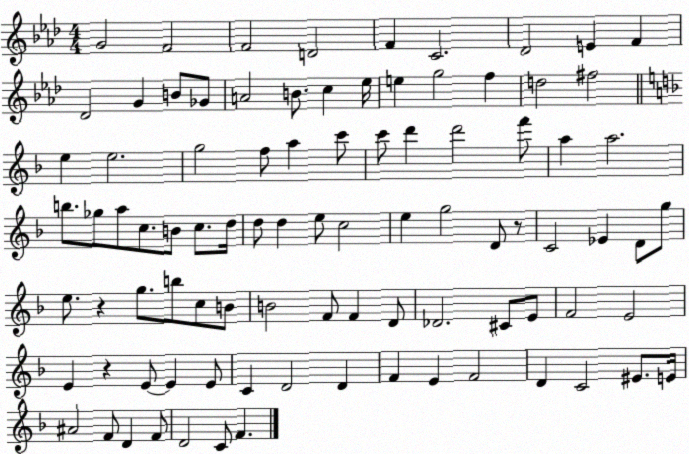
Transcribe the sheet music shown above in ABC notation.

X:1
T:
M:4/4
L:1/8
K:Ab
G4 F4 | F4 =D4 | F2 C6 | D4 =E2 F2 |
D4 G2 =B _G | =A4 =B3/2 c2 e/2 | =e2 g4 f2 | =d4 ^f4 ||
K:F
e2 e6 | g4 f a2 c' | c' d'2 d'4 f' | a2 a6 |
=b3/2 _g a c3/2 =B c3/2 d/2 | d d2 e c4 | e2 g4 D z | C4 _E2 D g |
e3/2 z2 g3/2 =b c =B | =B4 F F2 D | _D6 ^C E | F4 E4 |
E2 z2 E- E2 E | C2 D4 D2 | F2 E2 F4 | D2 C4 ^E3/2 =E/2 |
^A4 F D2 F | D4 C F3 |]